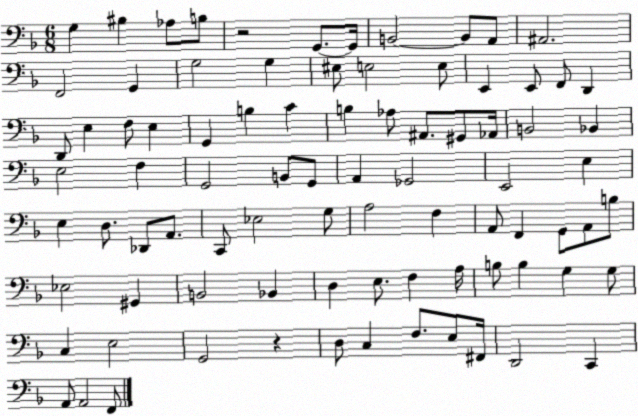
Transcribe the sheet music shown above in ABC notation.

X:1
T:
M:6/8
L:1/8
K:F clef=bass
G,2 ^B,2 _A, =B, | z4 G,,3/2- G,,/2 | =B,,4- =B,, A,, | ^A,,6 |
F,,4 G,,2 | G,4 G,2 | ^E, =E,4 =E, | E,,2 E,, F,, D,,2 |
D,, E,2 F, E,2 | G,,2 =B,2 C2 | =B,2 _A, ^A,,3/2 ^G,, _A,,/2 | =B,,4 _B,,2 |
E,4 F,2 | G,,4 =B,, G,, | A,,2 _G,,4 | E,,4 E,2 |
E,2 D,3/2 _D,, A,,3/2 | C,, _E,4 G, | A,4 F,2 | A,, F,,2 G,, A,, =B, |
_E,4 ^G,,2 | =B,,4 _B,,2 | D,2 E,3/2 F,2 A,/2 | =B, =B,2 G,2 G, |
C,2 E,4 | G,,4 z2 | D, C,2 F,3/2 E, ^F,,/2 | D,,4 C,,2 |
A,, A,,4 F,, |]